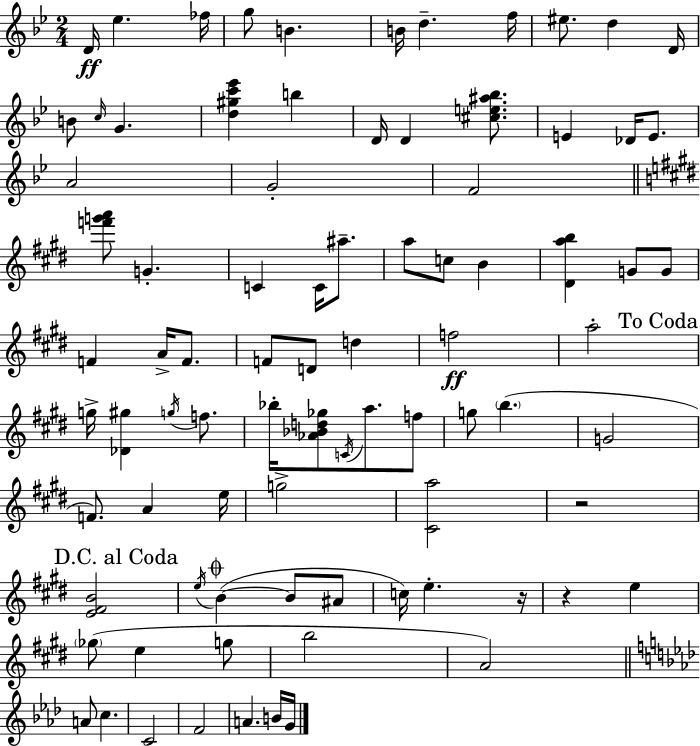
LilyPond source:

{
  \clef treble
  \numericTimeSignature
  \time 2/4
  \key bes \major
  d'16\ff ees''4. fes''16 | g''8 b'4. | b'16 d''4.-- f''16 | eis''8. d''4 d'16 | \break b'8 \grace { c''16 } g'4. | <d'' gis'' c''' ees'''>4 b''4 | d'16 d'4 <cis'' e'' ais'' bes''>8. | e'4 des'16 e'8. | \break a'2 | g'2-. | f'2 | \bar "||" \break \key e \major <f''' g''' a'''>8 g'4.-. | c'4 c'16 ais''8.-- | a''8 c''8 b'4 | <dis' a'' b''>4 g'8 g'8 | \break f'4 a'16-> f'8. | f'8 d'8 d''4 | f''2\ff | a''2-. | \break \once \override Score.RehearsalMark.break-visibility = #begin-of-line-invisible \once \override Score.RehearsalMark.self-alignment-X = #RIGHT \mark "To Coda" g''16-> <des' gis''>4 \acciaccatura { g''16 } f''8. | bes''16-. <aes' bes' d'' ges''>8 \acciaccatura { c'16 } a''8. f''8 | g''8 \parenthesize b''4.( | g'2 | \break f'8.) a'4 e''16 | g''2-> | <cis' a''>2 | r2 | \break <e' fis' b'>2 | \once \override Score.RehearsalMark.break-visibility = #begin-of-line-invisible \once \override Score.RehearsalMark.self-alignment-X = #RIGHT \mark "D.C. al Coda" \acciaccatura { e''16 }( <>^\markup { \musicglyph "scripts.coda" } b'4~ b'8 ais'8 | c''16) e''4.-. r16 | r4 e''4 | \break \parenthesize ges''8( e''4 g''8 | b''2 | a'2) | \bar "||" \break \key aes \major a'8 c''4. | c'2 | f'2 | a'4. b'16 g'16 | \break \bar "|."
}